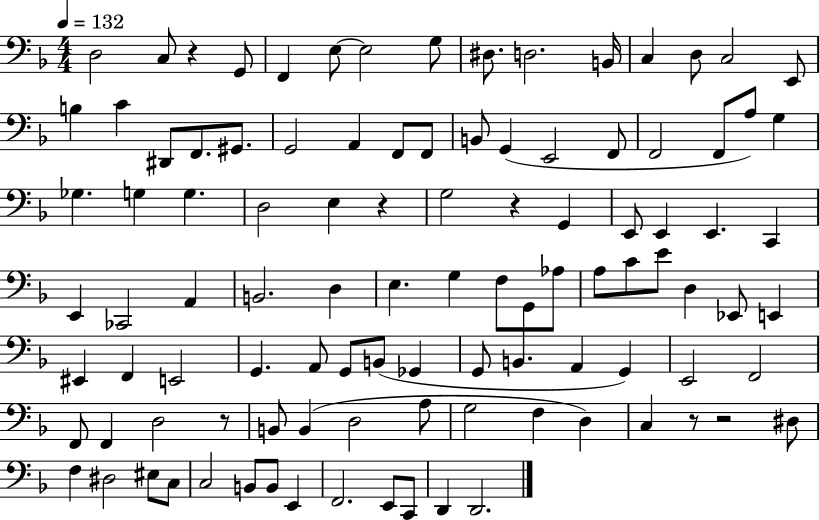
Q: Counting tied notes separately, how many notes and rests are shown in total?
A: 103